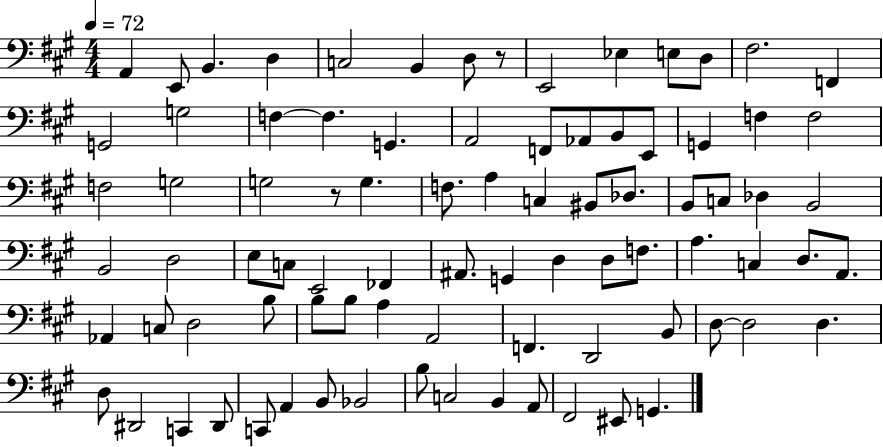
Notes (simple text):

A2/q E2/e B2/q. D3/q C3/h B2/q D3/e R/e E2/h Eb3/q E3/e D3/e F#3/h. F2/q G2/h G3/h F3/q F3/q. G2/q. A2/h F2/e Ab2/e B2/e E2/e G2/q F3/q F3/h F3/h G3/h G3/h R/e G3/q. F3/e. A3/q C3/q B#2/e Db3/e. B2/e C3/e Db3/q B2/h B2/h D3/h E3/e C3/e E2/h Fb2/q A#2/e. G2/q D3/q D3/e F3/e. A3/q. C3/q D3/e. A2/e. Ab2/q C3/e D3/h B3/e B3/e B3/e A3/q A2/h F2/q. D2/h B2/e D3/e D3/h D3/q. D3/e D#2/h C2/q D#2/e C2/e A2/q B2/e Bb2/h B3/e C3/h B2/q A2/e F#2/h E#2/e G2/q.